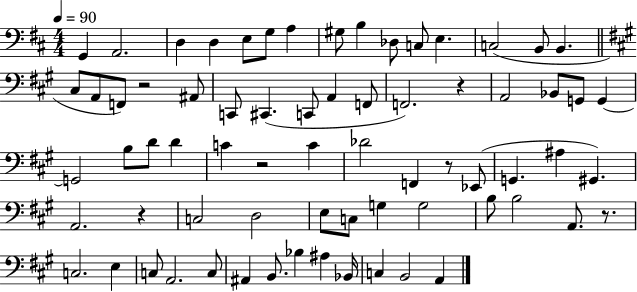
{
  \clef bass
  \numericTimeSignature
  \time 4/4
  \key d \major
  \tempo 4 = 90
  g,4 a,2. | d4 d4 e8 g8 a4 | gis8 b4 des8 c8 e4. | c2( b,8 b,4. | \break \bar "||" \break \key a \major cis8 a,8 f,8) r2 ais,8 | c,8 cis,4.( c,8 a,4 f,8 | f,2.) r4 | a,2 bes,8 g,8 g,4~ | \break g,2 b8 d'8 d'4 | c'4 r2 c'4 | des'2 f,4 r8 ees,8( | g,4. ais4 gis,4.) | \break a,2. r4 | c2 d2 | e8 c8 g4 g2 | b8 b2 a,8. r8. | \break c2. e4 | c8 a,2. c8 | ais,4 b,8. bes4 ais4 bes,16 | c4 b,2 a,4 | \break \bar "|."
}